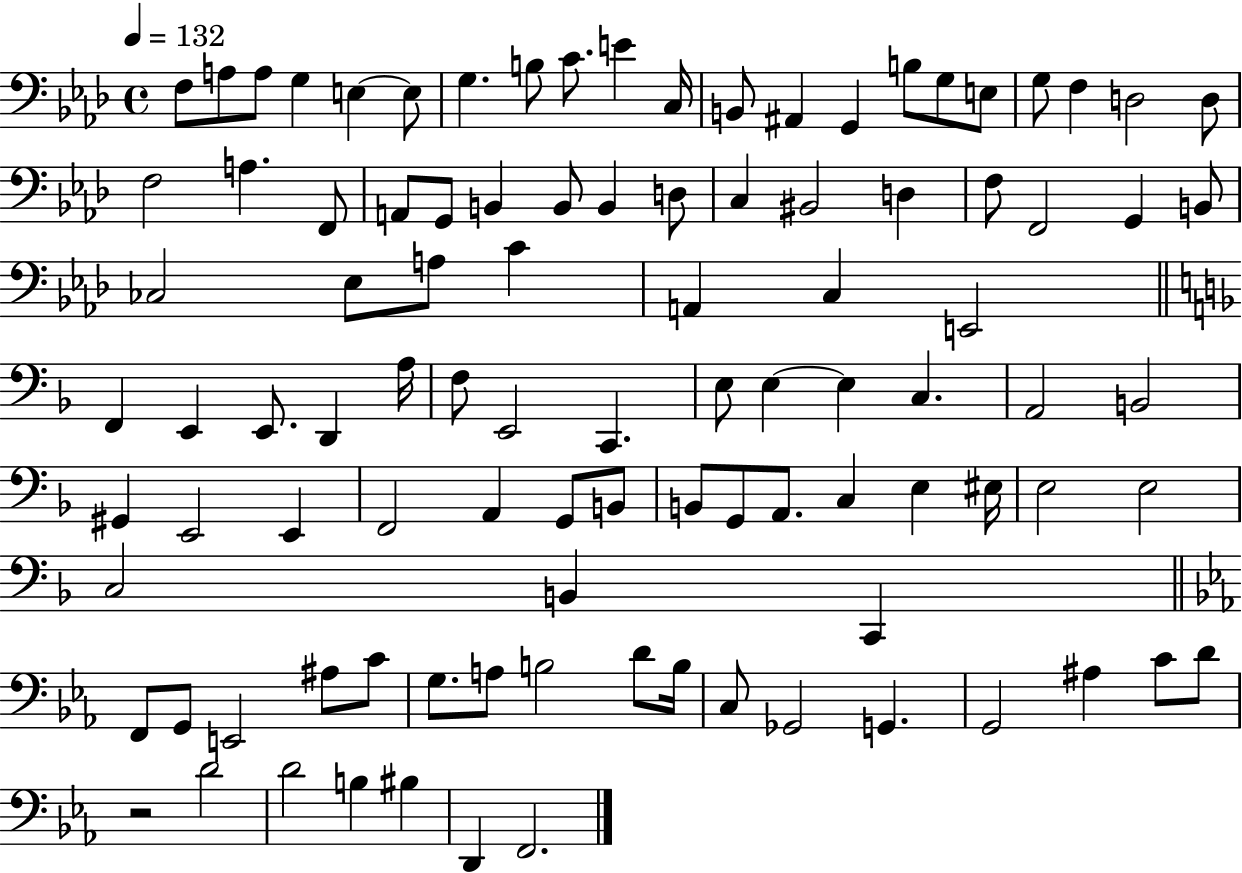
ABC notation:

X:1
T:
M:C
L:1/8
Q:1/4=132
K:Ab clef=bass
F, =A, =A, G,2 =E,2- =E, | G,3 =B, C3/2 =E2 C,/2 | =B,, ^A,,2 G,,2 =B, G, =E, | G, F,2 =D,4 =D, |
F,4 =A,3 F,, | =A,, G,, =B,,2 =B,, =B,,2 =D, | C,2 ^B,,4 =D,2 | F, F,,4 G,,2 =B,, |
_C,4 E, =A, =C2 | =A,,2 C,2 =E,,4 ||
K:F clef=bass
F,,2 E,,2 E,,3/2 D,,2 A,/2 | F, E,,4 C,,3 | E, E,2- E,2 C,3 | A,,4 =B,,4 |
^G,,2 E,,4 E,,2 | F,,4 A,,2 G,, =B,, | =B,, G,, A,,3/2 C,2 E,2 ^E,/2 | E,4 E,4 |
C,4 =B,,2 C,,2 ||
K:Eb clef=bass
F,, G,, =E,,4 ^A, C | G,3/2 =A, =B,4 D =B,/2 | C, _G,,4 =G,,3 | G,,4 ^A,2 C D |
z4 D4 | D4 =B,2 ^B,2 | D,,2 F,,6 |]